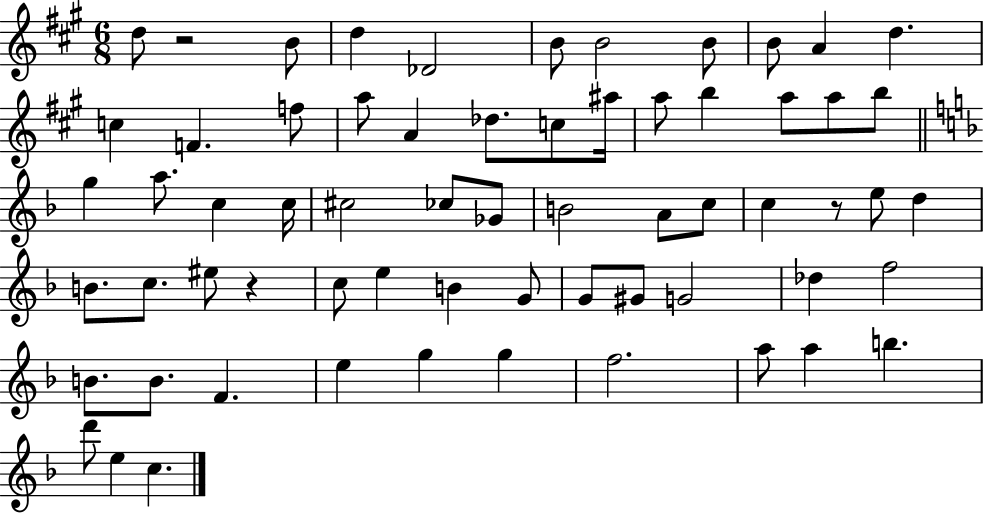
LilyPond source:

{
  \clef treble
  \numericTimeSignature
  \time 6/8
  \key a \major
  d''8 r2 b'8 | d''4 des'2 | b'8 b'2 b'8 | b'8 a'4 d''4. | \break c''4 f'4. f''8 | a''8 a'4 des''8. c''8 ais''16 | a''8 b''4 a''8 a''8 b''8 | \bar "||" \break \key f \major g''4 a''8. c''4 c''16 | cis''2 ces''8 ges'8 | b'2 a'8 c''8 | c''4 r8 e''8 d''4 | \break b'8. c''8. eis''8 r4 | c''8 e''4 b'4 g'8 | g'8 gis'8 g'2 | des''4 f''2 | \break b'8. b'8. f'4. | e''4 g''4 g''4 | f''2. | a''8 a''4 b''4. | \break d'''8 e''4 c''4. | \bar "|."
}